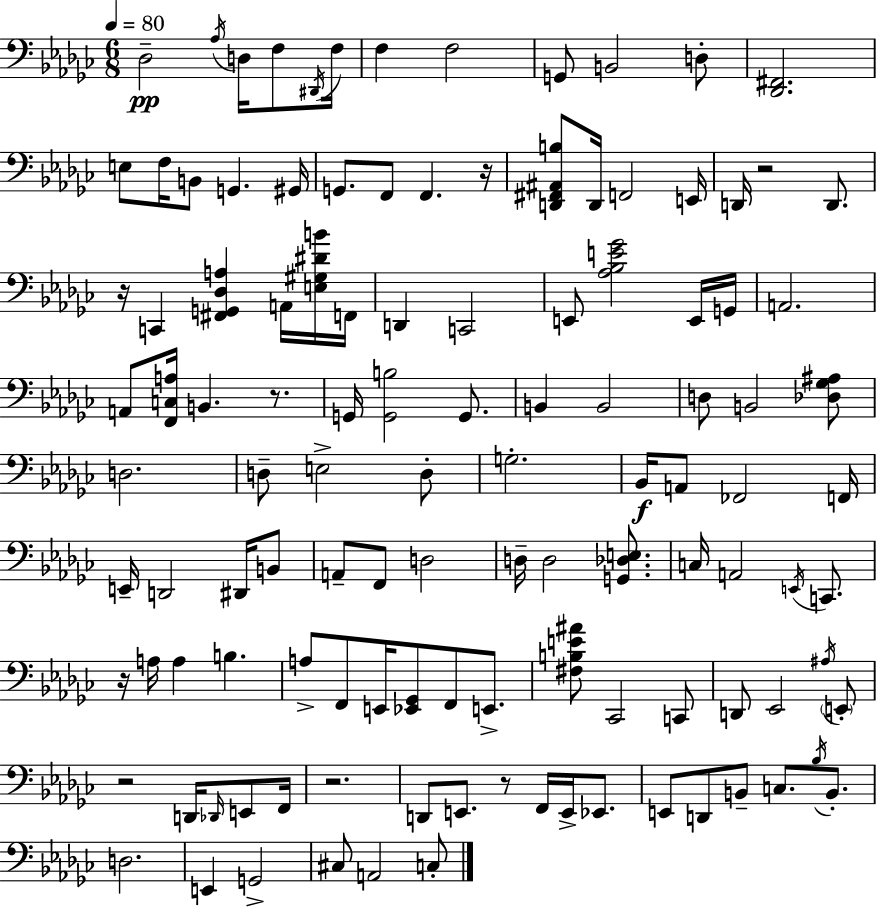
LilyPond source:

{
  \clef bass
  \numericTimeSignature
  \time 6/8
  \key ees \minor
  \tempo 4 = 80
  des2--\pp \acciaccatura { aes16 } d16 f8 \acciaccatura { dis,16 } f16 | f4 f2 | g,8 b,2 d8-. | <des, fis,>2. | \break e8 f16 b,8 g,4. gis,16 | g,8. f,8 f,4. r16 | <d, fis, ais, b>8 d,16 f,2 e,16 | d,16 r2 d,8. | \break r16 c,4 <fis, g, des a>4 a,16 <e gis dis' b'>16 f,16 | d,4 c,2 | e,8 <aes bes e' ges'>2 e,16 g,16 | a,2. | \break a,8 <f, c a>16 b,4. r8. | g,16 <g, b>2 g,8. | b,4 b,2 | d8 b,2 <des ges ais>8 | \break d2. | d8-- e2-> d8-. | g2.-. | bes,16\f a,8 fes,2 f,16 | \break e,16-- d,2 dis,16 b,8 | a,8-- f,8 d2 | d16-- d2 <g, des e>8. | c16 a,2 \acciaccatura { e,16 } c,8. | \break r16 a16 a4 b4. | a8-> f,8 e,16 <ees, ges,>8 f,8 e,8.-> | <fis b e' ais'>8 ces,2 c,8 | d,8 ees,2 \acciaccatura { ais16 } \parenthesize e,8-. | \break r2 d,16 \grace { des,16 } e,8 f,16 | r2. | d,8 e,8. r8 f,16 e,16-> ees,8. | e,8 d,8 b,8-- c8. \acciaccatura { bes16 } b,8.-. | \break d2. | e,4 g,2-> | cis8 a,2 c8-. | \bar "|."
}